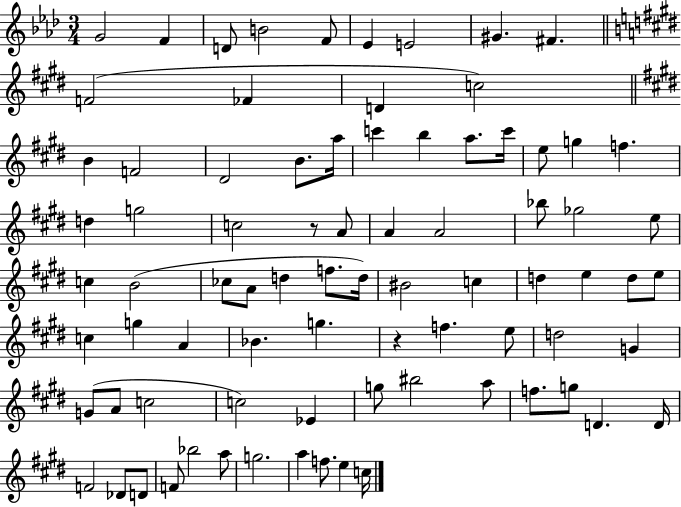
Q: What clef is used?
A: treble